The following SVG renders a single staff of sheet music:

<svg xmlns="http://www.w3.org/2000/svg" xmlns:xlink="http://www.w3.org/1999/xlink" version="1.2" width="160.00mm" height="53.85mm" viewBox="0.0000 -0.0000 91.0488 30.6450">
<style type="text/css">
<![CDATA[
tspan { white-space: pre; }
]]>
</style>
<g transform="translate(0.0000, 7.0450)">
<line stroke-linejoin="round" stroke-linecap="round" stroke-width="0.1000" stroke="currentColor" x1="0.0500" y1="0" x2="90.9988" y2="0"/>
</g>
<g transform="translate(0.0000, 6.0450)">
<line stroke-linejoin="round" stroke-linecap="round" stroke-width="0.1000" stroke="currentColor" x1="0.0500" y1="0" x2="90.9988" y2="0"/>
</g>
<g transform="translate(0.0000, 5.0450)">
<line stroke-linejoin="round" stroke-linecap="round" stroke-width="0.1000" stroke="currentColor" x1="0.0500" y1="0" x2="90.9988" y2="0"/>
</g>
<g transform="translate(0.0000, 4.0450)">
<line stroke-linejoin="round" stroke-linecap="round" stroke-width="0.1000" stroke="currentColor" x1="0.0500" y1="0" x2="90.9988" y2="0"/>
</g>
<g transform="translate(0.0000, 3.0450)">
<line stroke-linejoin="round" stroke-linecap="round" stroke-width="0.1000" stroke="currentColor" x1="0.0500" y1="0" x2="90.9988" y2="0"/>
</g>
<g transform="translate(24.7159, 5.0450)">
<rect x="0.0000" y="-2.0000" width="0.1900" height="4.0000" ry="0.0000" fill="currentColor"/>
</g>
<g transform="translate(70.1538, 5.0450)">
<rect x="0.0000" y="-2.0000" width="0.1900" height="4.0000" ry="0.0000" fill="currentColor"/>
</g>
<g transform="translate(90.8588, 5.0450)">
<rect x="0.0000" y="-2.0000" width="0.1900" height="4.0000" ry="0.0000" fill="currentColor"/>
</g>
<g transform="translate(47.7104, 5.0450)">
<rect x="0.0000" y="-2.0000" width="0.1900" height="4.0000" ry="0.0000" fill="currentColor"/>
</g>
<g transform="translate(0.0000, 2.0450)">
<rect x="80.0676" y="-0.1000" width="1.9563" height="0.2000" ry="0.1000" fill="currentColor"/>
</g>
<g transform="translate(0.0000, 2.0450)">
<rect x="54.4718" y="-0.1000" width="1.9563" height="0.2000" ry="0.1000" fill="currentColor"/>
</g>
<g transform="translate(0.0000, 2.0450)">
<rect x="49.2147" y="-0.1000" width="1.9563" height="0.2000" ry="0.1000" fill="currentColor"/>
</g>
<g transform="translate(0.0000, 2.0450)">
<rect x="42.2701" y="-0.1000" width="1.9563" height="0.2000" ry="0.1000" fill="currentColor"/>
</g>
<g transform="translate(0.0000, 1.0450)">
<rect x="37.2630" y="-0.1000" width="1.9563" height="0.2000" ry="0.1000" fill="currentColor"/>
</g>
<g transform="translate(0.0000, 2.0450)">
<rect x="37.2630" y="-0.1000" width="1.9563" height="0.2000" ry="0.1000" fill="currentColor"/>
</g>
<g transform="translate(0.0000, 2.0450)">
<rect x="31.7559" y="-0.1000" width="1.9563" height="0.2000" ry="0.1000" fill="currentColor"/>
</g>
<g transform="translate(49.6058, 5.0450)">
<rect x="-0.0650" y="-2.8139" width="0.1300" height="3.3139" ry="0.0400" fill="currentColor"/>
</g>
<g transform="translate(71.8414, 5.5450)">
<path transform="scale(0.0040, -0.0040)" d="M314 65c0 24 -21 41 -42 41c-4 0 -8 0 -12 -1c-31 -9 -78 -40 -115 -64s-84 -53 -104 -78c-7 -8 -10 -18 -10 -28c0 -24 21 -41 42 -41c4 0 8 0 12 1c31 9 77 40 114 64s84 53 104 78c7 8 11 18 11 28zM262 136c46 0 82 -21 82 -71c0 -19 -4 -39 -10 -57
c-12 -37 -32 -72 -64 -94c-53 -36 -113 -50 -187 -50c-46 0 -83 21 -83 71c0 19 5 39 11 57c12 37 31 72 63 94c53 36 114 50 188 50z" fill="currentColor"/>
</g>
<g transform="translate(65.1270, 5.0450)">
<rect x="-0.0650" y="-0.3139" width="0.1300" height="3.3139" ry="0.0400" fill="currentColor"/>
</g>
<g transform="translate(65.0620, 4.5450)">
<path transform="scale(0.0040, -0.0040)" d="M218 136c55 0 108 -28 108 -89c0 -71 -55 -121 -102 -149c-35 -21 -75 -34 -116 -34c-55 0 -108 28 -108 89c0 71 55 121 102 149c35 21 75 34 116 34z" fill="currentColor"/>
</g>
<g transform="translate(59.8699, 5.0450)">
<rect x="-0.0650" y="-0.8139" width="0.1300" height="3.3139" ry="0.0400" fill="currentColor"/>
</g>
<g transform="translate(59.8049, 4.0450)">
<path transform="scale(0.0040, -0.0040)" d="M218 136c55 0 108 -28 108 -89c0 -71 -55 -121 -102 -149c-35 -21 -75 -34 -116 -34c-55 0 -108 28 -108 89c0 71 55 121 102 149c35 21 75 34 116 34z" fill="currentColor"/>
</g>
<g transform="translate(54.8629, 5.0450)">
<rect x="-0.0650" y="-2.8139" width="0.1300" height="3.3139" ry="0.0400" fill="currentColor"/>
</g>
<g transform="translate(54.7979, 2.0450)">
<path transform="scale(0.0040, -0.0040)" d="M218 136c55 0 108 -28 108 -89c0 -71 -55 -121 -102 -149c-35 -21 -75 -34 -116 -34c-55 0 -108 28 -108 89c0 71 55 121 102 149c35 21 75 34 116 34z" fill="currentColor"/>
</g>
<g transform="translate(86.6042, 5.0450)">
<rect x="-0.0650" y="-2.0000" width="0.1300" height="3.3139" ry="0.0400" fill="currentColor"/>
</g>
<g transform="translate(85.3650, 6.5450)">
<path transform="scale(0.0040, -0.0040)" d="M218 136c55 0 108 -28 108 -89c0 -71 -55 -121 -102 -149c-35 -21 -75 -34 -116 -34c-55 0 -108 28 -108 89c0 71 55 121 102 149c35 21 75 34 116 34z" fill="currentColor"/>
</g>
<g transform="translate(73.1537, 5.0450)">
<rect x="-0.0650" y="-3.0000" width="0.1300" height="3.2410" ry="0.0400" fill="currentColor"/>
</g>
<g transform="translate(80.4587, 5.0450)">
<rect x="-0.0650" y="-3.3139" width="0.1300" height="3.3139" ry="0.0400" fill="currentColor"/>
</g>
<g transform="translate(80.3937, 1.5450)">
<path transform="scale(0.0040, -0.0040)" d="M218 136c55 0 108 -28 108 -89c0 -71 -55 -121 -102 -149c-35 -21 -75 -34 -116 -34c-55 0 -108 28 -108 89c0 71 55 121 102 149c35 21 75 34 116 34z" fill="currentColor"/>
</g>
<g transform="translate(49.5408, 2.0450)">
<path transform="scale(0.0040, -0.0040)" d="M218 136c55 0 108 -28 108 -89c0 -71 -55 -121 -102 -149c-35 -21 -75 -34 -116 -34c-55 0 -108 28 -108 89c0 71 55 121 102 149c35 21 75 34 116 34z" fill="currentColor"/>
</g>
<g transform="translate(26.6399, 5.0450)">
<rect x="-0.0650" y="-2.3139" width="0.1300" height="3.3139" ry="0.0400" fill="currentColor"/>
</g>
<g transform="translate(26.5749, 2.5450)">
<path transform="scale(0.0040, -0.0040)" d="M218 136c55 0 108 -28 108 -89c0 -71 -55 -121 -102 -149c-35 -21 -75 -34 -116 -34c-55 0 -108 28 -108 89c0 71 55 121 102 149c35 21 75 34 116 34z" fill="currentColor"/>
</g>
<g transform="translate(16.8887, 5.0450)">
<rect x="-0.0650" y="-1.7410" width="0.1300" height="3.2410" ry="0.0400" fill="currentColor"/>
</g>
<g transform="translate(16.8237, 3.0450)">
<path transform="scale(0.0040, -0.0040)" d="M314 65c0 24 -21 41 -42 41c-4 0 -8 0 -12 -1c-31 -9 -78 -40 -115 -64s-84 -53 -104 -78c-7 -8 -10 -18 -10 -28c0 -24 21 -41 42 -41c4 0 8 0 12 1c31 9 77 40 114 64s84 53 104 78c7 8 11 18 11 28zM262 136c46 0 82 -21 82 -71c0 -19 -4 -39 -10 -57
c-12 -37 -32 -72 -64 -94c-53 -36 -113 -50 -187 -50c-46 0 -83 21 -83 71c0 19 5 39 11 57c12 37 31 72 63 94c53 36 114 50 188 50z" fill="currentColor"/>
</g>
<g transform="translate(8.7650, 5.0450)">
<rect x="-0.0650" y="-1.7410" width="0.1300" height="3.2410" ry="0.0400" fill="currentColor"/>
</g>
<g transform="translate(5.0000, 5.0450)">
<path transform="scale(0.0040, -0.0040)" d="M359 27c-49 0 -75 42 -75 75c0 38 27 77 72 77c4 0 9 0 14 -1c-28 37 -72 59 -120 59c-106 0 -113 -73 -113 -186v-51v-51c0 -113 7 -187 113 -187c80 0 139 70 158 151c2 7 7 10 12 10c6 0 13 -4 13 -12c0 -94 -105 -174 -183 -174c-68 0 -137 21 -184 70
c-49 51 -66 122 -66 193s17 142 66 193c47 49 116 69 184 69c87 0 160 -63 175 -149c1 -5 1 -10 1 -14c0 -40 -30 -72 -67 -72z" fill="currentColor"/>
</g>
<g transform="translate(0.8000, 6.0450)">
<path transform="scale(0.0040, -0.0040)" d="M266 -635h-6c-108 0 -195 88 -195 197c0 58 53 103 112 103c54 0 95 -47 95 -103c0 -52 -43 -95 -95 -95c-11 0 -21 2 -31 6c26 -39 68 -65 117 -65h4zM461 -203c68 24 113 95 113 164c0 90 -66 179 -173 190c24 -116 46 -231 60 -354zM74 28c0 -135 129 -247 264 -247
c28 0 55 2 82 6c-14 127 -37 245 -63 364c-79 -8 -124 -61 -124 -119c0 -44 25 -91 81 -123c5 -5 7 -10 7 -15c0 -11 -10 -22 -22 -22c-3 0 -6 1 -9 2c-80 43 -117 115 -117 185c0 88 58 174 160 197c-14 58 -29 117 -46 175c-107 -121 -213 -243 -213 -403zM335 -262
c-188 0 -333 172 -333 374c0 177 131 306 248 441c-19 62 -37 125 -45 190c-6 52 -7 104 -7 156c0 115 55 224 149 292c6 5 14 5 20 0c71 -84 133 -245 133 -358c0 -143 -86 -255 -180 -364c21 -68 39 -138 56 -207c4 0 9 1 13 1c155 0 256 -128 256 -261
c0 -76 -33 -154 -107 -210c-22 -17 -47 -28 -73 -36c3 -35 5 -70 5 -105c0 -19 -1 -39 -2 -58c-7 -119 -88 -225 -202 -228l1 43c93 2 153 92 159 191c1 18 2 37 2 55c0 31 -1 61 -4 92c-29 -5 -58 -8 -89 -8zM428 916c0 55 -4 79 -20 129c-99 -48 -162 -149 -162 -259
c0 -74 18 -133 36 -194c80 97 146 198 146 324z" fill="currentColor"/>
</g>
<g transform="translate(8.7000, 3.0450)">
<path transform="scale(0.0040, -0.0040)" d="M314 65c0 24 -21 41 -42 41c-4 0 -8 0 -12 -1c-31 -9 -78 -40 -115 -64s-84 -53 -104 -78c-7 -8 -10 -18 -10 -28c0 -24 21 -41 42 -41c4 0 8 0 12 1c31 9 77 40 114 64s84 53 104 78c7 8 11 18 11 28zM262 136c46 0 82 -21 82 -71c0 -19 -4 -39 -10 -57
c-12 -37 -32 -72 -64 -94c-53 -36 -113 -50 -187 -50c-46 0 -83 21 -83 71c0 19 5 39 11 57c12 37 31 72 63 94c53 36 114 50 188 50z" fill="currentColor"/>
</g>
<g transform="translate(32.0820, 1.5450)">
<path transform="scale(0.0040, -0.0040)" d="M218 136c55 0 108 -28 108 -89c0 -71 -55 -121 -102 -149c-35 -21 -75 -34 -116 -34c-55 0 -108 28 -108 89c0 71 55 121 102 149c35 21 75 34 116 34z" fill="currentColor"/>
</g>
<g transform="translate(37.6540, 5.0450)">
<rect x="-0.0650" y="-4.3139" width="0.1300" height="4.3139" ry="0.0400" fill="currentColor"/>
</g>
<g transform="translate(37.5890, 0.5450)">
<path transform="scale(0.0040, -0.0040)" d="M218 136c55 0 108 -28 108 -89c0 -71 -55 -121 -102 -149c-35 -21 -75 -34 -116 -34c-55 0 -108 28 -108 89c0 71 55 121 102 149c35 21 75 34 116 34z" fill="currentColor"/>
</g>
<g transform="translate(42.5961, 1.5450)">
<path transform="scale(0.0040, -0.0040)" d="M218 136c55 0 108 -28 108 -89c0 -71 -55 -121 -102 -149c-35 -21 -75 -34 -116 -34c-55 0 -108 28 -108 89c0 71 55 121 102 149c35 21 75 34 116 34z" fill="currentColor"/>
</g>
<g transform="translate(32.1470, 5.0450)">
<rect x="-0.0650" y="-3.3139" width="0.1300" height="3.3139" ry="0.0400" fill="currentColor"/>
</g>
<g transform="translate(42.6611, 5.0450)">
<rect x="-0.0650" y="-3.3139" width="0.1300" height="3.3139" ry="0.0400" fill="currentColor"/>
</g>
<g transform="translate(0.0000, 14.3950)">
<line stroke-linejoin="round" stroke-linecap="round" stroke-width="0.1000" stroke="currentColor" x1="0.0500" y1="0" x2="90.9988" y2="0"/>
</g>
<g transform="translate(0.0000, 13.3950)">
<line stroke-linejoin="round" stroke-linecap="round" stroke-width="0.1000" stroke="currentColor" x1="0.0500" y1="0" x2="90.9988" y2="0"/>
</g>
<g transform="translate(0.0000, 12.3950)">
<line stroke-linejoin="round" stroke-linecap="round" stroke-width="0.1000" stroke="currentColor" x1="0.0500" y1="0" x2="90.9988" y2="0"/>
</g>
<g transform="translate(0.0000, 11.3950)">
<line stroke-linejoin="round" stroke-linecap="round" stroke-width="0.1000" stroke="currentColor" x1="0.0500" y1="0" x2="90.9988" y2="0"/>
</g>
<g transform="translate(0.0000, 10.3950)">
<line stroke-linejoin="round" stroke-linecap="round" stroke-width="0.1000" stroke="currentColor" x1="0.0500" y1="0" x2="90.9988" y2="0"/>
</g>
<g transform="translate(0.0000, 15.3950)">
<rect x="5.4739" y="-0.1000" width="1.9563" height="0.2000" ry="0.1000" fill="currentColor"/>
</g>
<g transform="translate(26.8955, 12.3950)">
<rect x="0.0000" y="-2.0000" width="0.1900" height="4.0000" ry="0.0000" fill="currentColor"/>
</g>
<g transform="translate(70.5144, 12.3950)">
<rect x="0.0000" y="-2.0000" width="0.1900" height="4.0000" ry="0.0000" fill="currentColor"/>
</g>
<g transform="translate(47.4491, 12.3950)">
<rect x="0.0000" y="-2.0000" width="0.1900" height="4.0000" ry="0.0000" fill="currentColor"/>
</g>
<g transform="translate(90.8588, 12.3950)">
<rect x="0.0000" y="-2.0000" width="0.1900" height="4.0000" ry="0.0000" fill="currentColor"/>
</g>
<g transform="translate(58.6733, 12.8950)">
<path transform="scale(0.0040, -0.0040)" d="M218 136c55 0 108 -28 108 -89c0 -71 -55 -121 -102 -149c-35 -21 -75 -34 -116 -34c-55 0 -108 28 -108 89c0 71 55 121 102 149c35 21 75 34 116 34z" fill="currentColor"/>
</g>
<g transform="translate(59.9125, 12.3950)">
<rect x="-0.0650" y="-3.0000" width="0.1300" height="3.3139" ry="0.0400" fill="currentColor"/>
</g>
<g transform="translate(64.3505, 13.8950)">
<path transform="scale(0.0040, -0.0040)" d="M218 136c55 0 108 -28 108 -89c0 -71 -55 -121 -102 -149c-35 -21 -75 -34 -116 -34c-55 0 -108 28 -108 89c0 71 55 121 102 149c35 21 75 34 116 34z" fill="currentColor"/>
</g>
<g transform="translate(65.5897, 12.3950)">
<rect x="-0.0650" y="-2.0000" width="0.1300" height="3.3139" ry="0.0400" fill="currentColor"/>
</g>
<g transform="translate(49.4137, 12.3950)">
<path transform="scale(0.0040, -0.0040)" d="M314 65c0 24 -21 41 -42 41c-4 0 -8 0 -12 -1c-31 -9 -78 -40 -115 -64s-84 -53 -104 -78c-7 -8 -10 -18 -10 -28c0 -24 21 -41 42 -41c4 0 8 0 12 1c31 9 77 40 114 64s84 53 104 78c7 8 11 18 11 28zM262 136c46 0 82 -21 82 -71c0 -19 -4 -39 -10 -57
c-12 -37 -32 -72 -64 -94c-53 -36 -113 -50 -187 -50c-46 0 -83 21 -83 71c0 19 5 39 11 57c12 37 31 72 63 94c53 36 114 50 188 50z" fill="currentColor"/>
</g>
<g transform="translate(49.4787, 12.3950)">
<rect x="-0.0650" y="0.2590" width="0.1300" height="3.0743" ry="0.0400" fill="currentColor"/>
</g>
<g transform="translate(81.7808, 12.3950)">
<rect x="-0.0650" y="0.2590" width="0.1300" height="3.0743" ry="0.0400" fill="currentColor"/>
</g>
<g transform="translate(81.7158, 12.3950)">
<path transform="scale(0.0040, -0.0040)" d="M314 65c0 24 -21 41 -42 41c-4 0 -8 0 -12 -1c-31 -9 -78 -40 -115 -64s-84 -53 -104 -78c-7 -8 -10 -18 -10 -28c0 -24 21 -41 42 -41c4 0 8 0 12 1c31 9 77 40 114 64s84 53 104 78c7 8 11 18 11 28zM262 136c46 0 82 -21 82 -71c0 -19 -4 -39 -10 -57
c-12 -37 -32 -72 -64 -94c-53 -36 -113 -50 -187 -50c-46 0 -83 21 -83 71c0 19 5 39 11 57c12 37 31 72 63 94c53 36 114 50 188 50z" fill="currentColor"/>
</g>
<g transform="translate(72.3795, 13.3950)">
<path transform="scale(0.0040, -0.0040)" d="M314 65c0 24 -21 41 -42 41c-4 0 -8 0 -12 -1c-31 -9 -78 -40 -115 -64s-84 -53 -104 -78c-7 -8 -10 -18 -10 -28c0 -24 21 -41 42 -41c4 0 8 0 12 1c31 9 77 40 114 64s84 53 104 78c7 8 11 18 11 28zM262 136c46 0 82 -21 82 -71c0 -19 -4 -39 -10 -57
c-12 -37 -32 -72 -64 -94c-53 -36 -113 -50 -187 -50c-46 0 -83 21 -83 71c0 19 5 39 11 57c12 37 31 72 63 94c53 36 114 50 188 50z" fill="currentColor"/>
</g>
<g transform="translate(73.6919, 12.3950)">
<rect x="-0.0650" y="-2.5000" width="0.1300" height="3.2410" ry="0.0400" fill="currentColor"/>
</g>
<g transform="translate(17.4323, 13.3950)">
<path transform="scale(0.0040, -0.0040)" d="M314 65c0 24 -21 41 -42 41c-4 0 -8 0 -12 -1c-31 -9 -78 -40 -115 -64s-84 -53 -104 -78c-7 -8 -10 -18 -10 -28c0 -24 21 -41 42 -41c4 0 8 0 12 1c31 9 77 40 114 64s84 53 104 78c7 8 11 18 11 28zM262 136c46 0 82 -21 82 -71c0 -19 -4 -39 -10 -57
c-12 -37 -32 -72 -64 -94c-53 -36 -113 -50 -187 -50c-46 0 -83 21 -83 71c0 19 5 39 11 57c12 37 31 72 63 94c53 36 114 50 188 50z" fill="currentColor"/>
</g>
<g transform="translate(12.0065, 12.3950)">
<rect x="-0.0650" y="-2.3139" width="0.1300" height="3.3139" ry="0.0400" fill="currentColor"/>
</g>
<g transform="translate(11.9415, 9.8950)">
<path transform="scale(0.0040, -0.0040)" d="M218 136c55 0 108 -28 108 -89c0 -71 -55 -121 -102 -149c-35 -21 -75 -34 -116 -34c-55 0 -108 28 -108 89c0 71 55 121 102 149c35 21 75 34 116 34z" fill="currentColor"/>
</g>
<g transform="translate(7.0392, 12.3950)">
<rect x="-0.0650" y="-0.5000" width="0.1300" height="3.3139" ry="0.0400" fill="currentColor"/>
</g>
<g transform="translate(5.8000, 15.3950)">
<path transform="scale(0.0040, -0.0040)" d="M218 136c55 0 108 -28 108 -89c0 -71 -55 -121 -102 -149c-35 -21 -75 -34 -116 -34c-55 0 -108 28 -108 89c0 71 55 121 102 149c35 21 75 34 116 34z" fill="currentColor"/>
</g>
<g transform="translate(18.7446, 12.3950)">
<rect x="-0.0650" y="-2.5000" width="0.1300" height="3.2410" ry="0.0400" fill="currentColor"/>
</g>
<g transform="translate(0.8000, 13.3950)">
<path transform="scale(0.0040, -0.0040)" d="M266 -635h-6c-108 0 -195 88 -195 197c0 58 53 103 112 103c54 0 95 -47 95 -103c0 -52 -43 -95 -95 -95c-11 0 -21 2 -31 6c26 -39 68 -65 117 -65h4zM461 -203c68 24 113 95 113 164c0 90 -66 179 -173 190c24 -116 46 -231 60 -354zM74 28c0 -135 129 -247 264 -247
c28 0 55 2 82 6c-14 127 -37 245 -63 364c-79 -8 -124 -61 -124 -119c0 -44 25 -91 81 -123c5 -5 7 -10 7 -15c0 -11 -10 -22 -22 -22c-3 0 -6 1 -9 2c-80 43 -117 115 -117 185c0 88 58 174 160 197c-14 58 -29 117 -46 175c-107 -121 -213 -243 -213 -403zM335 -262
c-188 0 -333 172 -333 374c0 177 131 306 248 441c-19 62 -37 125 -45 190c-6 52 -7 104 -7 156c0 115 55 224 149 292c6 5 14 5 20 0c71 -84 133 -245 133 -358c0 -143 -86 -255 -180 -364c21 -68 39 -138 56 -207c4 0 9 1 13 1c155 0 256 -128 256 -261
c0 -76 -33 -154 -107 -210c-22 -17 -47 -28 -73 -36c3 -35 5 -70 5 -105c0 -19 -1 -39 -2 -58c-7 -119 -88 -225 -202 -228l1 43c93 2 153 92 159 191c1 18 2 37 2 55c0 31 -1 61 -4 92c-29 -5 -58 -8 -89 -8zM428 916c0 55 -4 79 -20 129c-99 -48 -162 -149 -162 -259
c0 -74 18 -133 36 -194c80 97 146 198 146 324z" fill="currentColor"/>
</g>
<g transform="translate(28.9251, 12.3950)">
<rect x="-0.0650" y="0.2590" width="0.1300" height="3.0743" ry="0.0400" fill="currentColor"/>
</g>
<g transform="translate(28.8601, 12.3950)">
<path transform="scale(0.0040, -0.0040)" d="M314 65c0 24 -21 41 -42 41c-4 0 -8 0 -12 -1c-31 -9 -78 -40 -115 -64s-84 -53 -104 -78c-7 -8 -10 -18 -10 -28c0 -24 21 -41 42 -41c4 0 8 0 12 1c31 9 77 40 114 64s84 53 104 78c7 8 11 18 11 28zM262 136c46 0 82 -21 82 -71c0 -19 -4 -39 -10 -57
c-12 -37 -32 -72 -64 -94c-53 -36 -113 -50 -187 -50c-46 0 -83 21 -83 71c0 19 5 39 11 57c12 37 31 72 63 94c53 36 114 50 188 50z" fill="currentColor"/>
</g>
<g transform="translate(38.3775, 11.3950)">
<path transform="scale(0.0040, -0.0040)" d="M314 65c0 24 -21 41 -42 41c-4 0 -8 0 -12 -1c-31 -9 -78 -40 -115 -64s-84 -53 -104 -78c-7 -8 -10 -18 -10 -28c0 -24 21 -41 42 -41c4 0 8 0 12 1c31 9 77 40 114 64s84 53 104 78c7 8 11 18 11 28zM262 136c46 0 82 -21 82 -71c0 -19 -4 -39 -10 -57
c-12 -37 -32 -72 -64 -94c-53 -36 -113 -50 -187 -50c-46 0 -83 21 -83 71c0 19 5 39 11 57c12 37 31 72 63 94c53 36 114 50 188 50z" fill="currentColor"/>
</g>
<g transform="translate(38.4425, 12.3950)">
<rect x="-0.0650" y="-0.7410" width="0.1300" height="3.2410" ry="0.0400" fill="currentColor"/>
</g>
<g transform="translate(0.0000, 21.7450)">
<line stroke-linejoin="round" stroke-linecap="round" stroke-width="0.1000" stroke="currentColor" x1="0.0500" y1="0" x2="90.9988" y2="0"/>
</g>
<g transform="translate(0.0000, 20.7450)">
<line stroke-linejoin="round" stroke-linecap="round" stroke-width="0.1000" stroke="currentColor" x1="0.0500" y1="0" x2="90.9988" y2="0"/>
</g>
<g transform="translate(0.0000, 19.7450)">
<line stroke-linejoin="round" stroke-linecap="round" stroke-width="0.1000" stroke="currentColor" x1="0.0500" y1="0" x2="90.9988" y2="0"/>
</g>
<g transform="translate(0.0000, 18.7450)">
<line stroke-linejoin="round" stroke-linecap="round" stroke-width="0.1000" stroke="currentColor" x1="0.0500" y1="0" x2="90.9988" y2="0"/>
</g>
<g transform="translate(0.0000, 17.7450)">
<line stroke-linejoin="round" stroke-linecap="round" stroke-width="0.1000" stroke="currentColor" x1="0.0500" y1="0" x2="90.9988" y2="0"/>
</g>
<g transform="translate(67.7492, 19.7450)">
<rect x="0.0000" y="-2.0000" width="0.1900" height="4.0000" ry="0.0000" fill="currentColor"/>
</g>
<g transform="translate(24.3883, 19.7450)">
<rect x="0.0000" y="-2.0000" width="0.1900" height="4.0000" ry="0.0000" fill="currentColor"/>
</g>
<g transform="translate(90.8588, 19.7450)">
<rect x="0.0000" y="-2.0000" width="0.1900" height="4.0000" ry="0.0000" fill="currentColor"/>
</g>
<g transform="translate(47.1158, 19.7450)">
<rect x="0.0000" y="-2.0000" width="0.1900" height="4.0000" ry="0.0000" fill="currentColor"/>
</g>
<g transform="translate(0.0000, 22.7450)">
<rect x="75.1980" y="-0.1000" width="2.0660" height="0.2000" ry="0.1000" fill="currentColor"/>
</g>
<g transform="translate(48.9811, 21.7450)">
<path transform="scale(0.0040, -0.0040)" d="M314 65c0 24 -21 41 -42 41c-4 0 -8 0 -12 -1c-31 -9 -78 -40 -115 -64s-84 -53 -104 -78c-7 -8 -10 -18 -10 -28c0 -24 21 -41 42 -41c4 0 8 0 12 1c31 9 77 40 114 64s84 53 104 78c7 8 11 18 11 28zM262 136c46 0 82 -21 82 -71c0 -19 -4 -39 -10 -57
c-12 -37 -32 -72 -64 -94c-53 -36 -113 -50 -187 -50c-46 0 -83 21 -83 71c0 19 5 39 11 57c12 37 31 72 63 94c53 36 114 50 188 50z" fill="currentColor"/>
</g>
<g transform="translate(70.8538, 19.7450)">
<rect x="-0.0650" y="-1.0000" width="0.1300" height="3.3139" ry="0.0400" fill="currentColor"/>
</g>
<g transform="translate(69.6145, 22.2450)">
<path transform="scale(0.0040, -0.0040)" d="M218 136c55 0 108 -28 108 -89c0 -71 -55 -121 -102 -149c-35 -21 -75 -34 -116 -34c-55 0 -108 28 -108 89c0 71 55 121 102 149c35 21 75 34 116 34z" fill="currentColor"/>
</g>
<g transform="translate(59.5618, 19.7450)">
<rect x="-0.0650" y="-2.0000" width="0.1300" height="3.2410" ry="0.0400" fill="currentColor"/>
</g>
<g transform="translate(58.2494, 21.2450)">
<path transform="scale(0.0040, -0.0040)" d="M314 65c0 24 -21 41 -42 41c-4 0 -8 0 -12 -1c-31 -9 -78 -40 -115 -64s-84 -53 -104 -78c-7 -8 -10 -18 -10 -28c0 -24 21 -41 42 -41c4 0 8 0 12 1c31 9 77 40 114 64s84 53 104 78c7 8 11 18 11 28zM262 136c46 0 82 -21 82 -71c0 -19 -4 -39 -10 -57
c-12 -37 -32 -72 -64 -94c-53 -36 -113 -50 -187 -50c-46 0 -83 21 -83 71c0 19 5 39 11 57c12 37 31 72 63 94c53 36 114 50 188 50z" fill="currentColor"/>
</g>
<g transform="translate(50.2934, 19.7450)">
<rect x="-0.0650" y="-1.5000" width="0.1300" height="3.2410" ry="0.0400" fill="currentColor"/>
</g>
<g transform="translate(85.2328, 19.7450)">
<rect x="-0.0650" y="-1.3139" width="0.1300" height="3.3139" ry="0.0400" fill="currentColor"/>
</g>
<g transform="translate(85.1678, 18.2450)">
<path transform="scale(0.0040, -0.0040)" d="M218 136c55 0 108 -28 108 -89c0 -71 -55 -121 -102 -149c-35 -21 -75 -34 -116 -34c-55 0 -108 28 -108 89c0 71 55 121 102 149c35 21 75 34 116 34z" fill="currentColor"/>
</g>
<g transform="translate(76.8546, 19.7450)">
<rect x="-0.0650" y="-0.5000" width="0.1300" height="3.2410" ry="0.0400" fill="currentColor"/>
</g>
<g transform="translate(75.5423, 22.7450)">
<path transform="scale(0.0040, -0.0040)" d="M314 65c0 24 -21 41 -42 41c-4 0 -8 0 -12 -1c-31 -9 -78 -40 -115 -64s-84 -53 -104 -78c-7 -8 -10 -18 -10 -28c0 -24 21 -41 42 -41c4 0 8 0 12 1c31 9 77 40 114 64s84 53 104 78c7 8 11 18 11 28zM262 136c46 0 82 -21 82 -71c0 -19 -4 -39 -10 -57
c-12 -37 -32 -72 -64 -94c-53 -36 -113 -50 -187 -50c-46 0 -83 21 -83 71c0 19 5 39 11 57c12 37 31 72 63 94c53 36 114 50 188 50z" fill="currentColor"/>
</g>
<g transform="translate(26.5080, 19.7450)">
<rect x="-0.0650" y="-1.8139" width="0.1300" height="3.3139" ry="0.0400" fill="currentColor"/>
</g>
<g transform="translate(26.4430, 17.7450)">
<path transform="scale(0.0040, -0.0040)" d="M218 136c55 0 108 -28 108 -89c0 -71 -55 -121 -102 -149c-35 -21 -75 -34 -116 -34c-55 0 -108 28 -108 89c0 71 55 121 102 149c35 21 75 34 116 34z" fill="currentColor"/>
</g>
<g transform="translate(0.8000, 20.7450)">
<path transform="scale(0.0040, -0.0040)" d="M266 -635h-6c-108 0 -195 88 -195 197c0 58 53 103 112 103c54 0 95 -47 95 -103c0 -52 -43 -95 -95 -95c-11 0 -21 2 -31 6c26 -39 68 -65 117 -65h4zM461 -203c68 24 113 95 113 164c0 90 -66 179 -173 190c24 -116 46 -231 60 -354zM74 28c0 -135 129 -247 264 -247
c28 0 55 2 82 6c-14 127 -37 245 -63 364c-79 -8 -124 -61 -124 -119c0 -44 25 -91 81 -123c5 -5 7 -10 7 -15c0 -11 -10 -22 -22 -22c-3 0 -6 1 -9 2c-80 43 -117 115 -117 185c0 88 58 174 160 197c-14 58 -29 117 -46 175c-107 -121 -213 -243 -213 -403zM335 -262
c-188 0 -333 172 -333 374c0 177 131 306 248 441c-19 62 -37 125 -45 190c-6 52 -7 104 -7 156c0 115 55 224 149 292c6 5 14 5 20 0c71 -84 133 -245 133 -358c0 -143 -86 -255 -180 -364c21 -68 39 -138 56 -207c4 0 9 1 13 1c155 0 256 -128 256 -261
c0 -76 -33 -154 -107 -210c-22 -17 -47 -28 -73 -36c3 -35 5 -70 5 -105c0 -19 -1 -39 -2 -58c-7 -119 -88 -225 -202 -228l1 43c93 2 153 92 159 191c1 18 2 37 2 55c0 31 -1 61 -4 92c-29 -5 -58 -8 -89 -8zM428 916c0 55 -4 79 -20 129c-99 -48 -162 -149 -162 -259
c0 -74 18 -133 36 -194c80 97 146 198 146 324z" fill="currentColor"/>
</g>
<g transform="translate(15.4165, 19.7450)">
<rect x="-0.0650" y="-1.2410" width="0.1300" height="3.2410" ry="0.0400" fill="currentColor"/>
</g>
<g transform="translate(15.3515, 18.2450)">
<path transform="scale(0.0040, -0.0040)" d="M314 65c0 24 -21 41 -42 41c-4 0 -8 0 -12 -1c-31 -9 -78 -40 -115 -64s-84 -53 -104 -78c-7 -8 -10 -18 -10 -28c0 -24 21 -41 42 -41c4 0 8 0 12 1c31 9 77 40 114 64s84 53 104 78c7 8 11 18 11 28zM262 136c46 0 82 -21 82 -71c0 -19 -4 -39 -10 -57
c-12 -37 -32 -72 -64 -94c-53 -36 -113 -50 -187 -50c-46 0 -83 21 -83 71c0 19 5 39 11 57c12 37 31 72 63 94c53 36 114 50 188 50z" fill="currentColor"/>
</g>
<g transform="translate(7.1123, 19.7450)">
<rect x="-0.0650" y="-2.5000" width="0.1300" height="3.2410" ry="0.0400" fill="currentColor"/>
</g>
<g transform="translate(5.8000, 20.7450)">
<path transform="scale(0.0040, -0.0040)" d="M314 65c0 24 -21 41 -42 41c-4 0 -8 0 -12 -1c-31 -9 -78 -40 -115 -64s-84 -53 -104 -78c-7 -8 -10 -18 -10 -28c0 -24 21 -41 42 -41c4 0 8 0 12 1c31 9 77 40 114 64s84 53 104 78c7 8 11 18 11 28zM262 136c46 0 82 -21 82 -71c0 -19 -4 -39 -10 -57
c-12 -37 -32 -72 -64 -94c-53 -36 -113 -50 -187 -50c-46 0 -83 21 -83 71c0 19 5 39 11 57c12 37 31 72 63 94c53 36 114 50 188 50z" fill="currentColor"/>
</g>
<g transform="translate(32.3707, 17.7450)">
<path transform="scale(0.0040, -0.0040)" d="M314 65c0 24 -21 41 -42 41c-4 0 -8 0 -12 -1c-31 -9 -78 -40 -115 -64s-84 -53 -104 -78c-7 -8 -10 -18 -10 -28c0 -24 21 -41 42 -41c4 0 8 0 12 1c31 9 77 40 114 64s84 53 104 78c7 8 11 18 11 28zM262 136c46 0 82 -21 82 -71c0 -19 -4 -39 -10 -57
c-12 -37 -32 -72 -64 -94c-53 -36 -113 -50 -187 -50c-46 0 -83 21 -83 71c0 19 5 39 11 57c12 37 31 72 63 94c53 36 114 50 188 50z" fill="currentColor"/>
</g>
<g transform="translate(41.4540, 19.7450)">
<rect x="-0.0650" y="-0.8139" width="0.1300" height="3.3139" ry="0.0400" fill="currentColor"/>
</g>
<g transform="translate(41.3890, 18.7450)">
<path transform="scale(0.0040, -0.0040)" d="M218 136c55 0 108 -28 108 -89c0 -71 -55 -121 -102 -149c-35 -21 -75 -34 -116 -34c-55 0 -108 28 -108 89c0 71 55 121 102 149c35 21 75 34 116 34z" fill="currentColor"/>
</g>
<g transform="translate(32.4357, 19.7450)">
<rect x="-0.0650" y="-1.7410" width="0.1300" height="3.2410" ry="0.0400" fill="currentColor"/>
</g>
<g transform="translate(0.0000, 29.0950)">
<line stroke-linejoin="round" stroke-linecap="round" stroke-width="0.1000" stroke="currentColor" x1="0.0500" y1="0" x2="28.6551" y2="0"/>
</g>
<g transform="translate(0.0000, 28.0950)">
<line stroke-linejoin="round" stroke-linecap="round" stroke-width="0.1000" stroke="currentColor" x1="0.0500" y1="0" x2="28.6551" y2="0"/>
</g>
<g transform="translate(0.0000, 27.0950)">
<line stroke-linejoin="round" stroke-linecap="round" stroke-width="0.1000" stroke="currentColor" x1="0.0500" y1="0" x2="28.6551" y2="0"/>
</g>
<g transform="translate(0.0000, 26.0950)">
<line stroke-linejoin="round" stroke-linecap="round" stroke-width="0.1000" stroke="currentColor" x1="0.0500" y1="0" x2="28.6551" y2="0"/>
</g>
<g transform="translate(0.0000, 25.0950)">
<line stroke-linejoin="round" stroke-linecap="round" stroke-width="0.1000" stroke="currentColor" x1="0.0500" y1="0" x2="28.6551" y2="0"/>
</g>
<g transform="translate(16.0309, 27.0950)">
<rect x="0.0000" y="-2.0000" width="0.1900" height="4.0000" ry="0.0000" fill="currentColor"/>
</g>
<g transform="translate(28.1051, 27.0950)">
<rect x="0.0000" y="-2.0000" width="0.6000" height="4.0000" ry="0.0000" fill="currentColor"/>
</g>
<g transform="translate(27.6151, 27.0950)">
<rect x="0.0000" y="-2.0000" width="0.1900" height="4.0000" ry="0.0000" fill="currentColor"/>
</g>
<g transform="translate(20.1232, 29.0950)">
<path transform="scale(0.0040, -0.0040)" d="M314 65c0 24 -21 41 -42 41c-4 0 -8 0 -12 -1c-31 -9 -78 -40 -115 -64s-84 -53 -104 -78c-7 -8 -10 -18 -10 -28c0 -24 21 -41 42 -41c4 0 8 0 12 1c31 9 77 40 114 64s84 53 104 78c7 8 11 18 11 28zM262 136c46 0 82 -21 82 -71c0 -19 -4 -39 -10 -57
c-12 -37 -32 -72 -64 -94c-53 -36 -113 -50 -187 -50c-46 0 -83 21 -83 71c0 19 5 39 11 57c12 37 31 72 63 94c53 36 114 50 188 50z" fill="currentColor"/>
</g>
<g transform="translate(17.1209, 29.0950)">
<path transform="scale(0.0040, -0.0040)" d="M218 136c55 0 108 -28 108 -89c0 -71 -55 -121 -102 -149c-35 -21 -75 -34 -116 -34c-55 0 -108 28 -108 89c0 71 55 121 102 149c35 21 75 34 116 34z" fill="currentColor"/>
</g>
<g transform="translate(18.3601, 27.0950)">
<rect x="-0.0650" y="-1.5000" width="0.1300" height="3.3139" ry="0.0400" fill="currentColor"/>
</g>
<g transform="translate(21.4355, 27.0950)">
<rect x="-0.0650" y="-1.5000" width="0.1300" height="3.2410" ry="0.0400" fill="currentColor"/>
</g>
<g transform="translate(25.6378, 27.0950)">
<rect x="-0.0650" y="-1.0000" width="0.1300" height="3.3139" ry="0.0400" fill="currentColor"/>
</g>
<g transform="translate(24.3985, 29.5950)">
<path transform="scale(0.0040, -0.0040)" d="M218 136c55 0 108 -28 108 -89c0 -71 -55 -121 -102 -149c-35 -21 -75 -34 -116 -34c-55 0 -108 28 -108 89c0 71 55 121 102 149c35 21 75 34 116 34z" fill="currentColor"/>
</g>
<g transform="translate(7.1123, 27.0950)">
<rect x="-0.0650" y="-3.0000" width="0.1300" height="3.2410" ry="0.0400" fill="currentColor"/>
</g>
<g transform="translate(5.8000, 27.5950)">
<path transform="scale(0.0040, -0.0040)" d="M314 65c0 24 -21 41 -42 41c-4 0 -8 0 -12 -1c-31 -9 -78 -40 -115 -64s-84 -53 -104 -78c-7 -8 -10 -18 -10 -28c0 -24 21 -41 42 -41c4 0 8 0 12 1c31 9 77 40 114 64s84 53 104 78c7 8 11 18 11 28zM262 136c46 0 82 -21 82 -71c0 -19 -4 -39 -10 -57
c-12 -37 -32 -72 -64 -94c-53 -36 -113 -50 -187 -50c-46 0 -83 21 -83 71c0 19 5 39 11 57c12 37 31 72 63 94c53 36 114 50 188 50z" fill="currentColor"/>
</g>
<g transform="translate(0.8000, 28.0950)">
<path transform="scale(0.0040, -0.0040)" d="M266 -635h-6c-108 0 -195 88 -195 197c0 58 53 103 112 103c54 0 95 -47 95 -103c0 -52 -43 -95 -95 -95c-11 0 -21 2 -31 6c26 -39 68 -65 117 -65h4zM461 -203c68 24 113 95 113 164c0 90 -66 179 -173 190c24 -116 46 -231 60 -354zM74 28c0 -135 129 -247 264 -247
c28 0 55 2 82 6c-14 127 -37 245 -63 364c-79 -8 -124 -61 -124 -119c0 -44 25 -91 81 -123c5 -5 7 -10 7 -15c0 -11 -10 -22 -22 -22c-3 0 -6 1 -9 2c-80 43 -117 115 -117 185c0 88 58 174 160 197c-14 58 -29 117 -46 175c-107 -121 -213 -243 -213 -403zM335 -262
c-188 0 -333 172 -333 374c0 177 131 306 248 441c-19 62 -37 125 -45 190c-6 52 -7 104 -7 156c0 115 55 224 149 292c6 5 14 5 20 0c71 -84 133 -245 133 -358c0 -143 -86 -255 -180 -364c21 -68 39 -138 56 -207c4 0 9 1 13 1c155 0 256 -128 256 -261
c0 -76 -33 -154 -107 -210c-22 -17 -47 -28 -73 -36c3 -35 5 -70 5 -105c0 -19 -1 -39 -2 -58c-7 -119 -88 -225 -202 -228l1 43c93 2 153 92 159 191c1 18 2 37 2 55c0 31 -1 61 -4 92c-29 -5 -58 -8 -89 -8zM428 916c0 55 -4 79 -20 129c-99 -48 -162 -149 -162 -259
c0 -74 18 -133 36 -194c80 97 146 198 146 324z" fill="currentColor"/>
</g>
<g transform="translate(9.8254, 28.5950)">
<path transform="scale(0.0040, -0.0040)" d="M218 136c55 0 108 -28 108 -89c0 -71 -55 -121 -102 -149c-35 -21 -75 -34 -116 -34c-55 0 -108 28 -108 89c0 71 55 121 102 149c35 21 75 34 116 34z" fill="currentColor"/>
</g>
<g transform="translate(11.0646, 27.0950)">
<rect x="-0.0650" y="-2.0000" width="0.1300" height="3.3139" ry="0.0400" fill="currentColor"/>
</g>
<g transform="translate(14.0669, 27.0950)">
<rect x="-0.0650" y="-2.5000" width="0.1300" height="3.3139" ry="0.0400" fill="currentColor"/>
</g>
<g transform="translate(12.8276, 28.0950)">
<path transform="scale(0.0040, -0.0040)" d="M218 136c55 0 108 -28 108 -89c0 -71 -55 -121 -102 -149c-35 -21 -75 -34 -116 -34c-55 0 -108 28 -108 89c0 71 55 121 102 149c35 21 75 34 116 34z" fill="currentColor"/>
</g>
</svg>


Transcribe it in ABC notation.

X:1
T:
M:C
L:1/8
K:C
f4 f4 | g2 b2 d'2 b2 | a2 a2 d2 c2 | A4 b2 F2 |
C2 g2 G4 | B4 d4 | B4 A2 F2 | G4 B4 |
G4 e4 | f2 f4 d2 | E4 F4 | D2 C4 e2 |
A4 F2 G2 | E2 E4 D2 |]